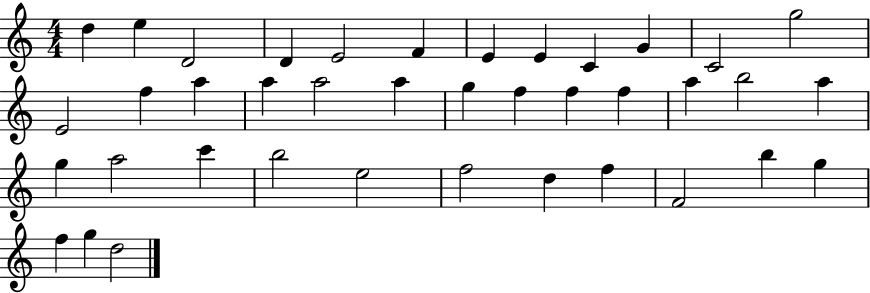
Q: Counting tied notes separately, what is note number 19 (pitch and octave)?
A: G5